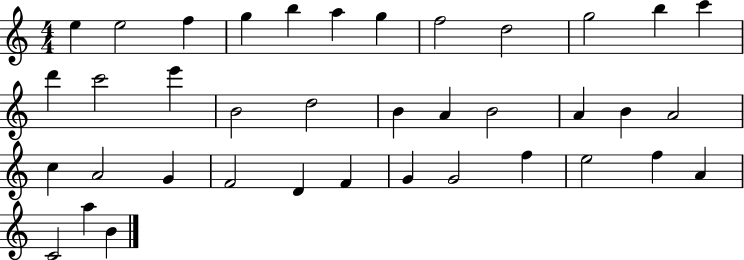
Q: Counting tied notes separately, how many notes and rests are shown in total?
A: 38